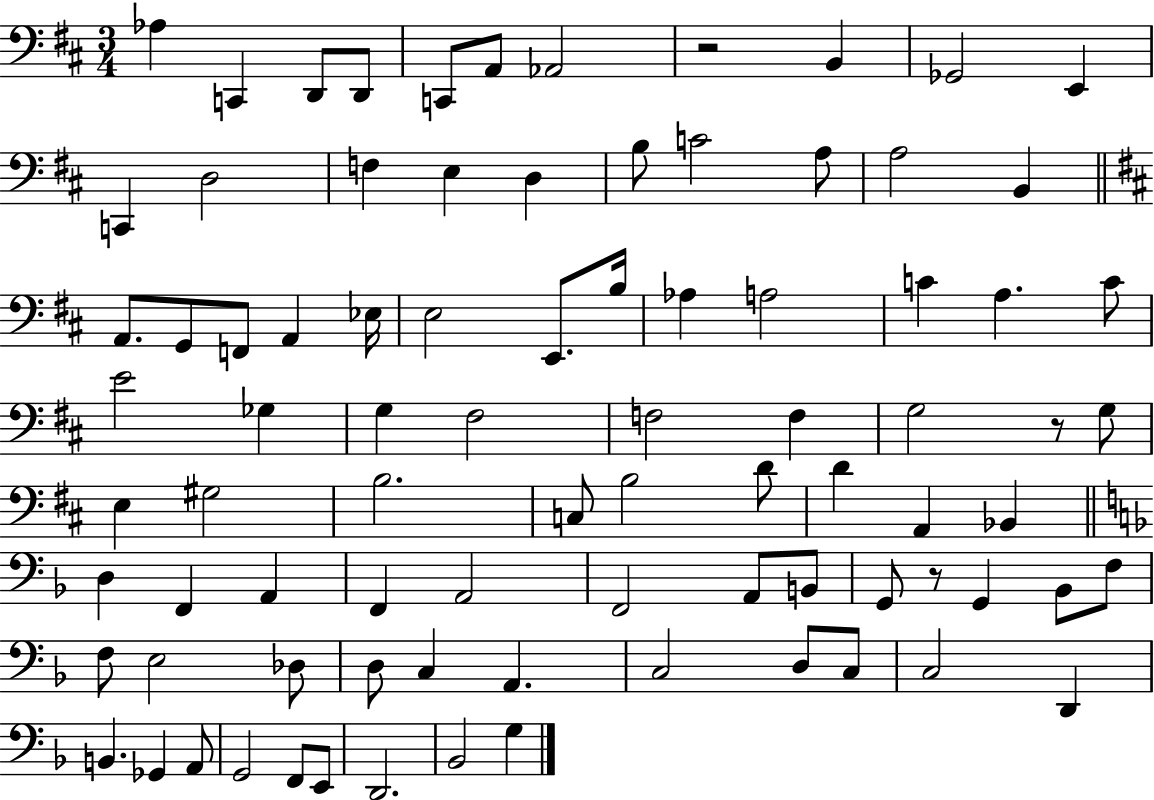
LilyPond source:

{
  \clef bass
  \numericTimeSignature
  \time 3/4
  \key d \major
  aes4 c,4 d,8 d,8 | c,8 a,8 aes,2 | r2 b,4 | ges,2 e,4 | \break c,4 d2 | f4 e4 d4 | b8 c'2 a8 | a2 b,4 | \break \bar "||" \break \key b \minor a,8. g,8 f,8 a,4 ees16 | e2 e,8. b16 | aes4 a2 | c'4 a4. c'8 | \break e'2 ges4 | g4 fis2 | f2 f4 | g2 r8 g8 | \break e4 gis2 | b2. | c8 b2 d'8 | d'4 a,4 bes,4 | \break \bar "||" \break \key f \major d4 f,4 a,4 | f,4 a,2 | f,2 a,8 b,8 | g,8 r8 g,4 bes,8 f8 | \break f8 e2 des8 | d8 c4 a,4. | c2 d8 c8 | c2 d,4 | \break b,4. ges,4 a,8 | g,2 f,8 e,8 | d,2. | bes,2 g4 | \break \bar "|."
}